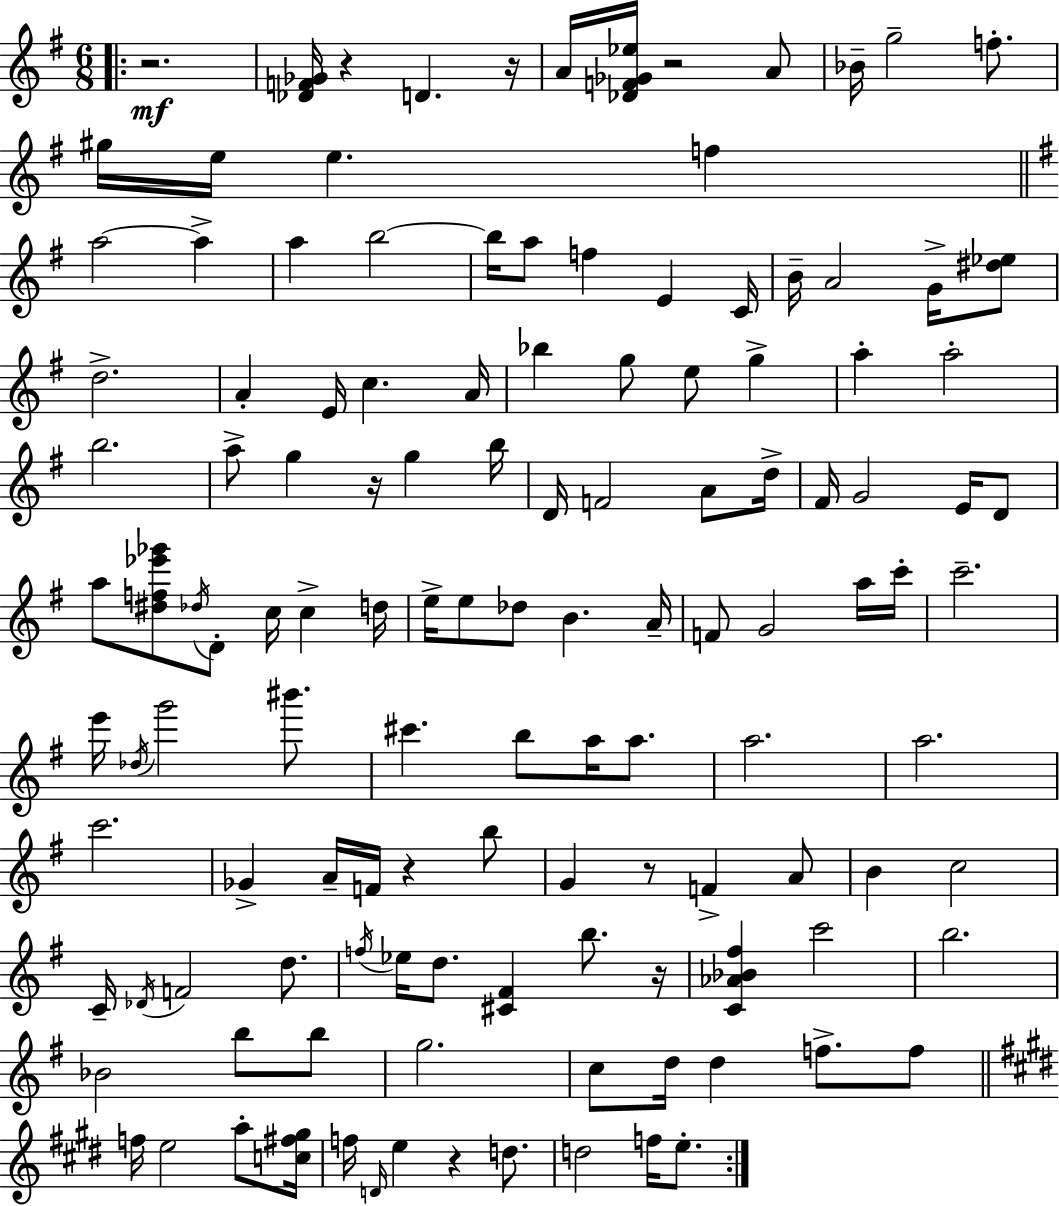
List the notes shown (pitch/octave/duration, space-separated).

R/h. [Db4,F4,Gb4]/s R/q D4/q. R/s A4/s [Db4,F4,Gb4,Eb5]/s R/h A4/e Bb4/s G5/h F5/e. G#5/s E5/s E5/q. F5/q A5/h A5/q A5/q B5/h B5/s A5/e F5/q E4/q C4/s B4/s A4/h G4/s [D#5,Eb5]/e D5/h. A4/q E4/s C5/q. A4/s Bb5/q G5/e E5/e G5/q A5/q A5/h B5/h. A5/e G5/q R/s G5/q B5/s D4/s F4/h A4/e D5/s F#4/s G4/h E4/s D4/e A5/e [D#5,F5,Eb6,Gb6]/e {Db5/s} D4/e C5/s C5/q D5/s E5/s E5/e Db5/e B4/q. A4/s F4/e G4/h A5/s C6/s C6/h. E6/s {Db5/s} G6/h B#6/e. C#6/q. B5/e A5/s A5/e. A5/h. A5/h. C6/h. Gb4/q A4/s F4/s R/q B5/e G4/q R/e F4/q A4/e B4/q C5/h C4/s {Db4/s} F4/h D5/e. {F5/s} Eb5/s D5/e. [C#4,F#4]/q B5/e. R/s [C4,Ab4,Bb4,F#5]/q C6/h B5/h. Bb4/h B5/e B5/e G5/h. C5/e D5/s D5/q F5/e. F5/e F5/s E5/h A5/e [C5,F#5,G#5]/s F5/s {D4/s} E5/q R/q D5/e. D5/h F5/s E5/e.